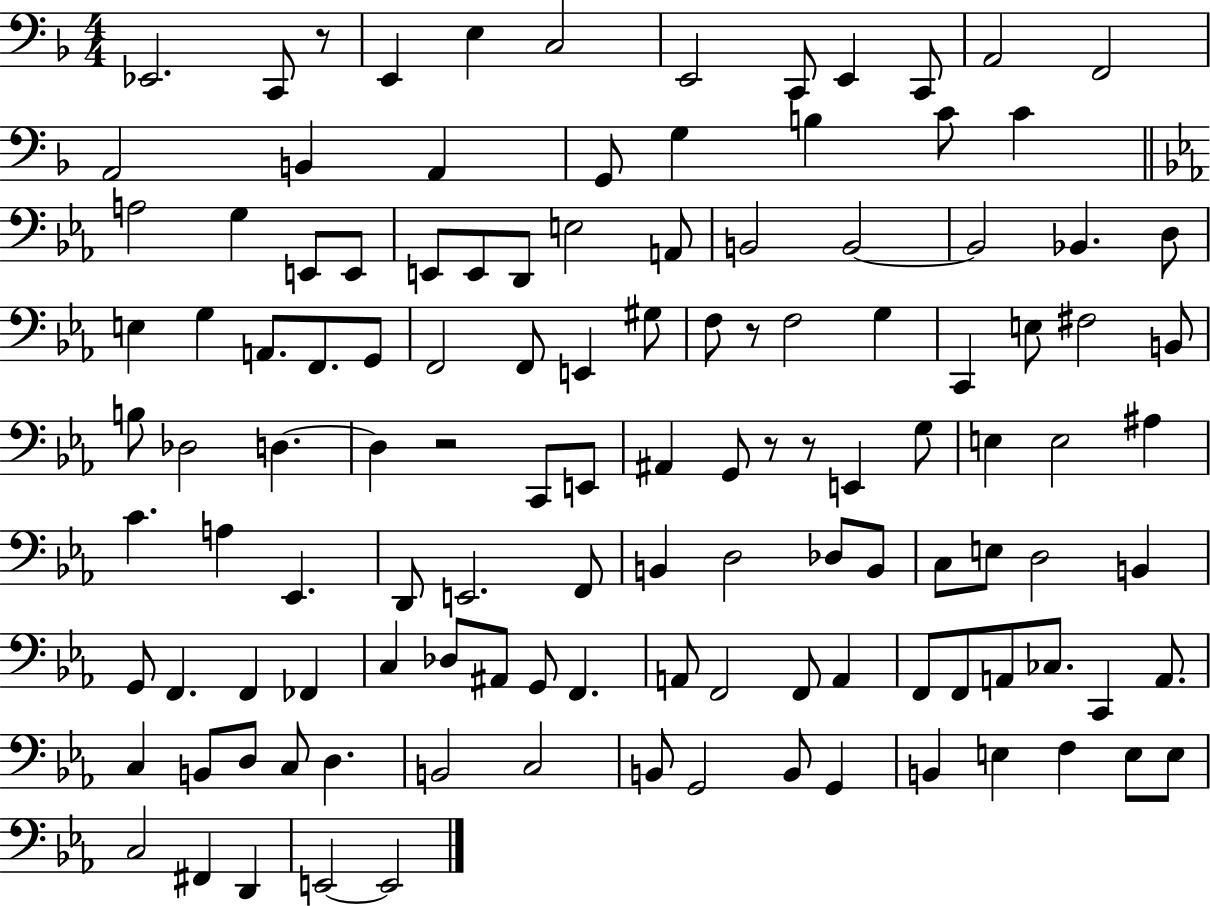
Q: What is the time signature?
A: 4/4